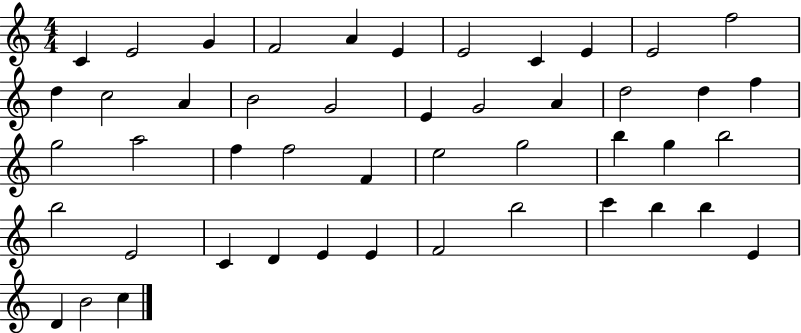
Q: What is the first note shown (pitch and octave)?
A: C4